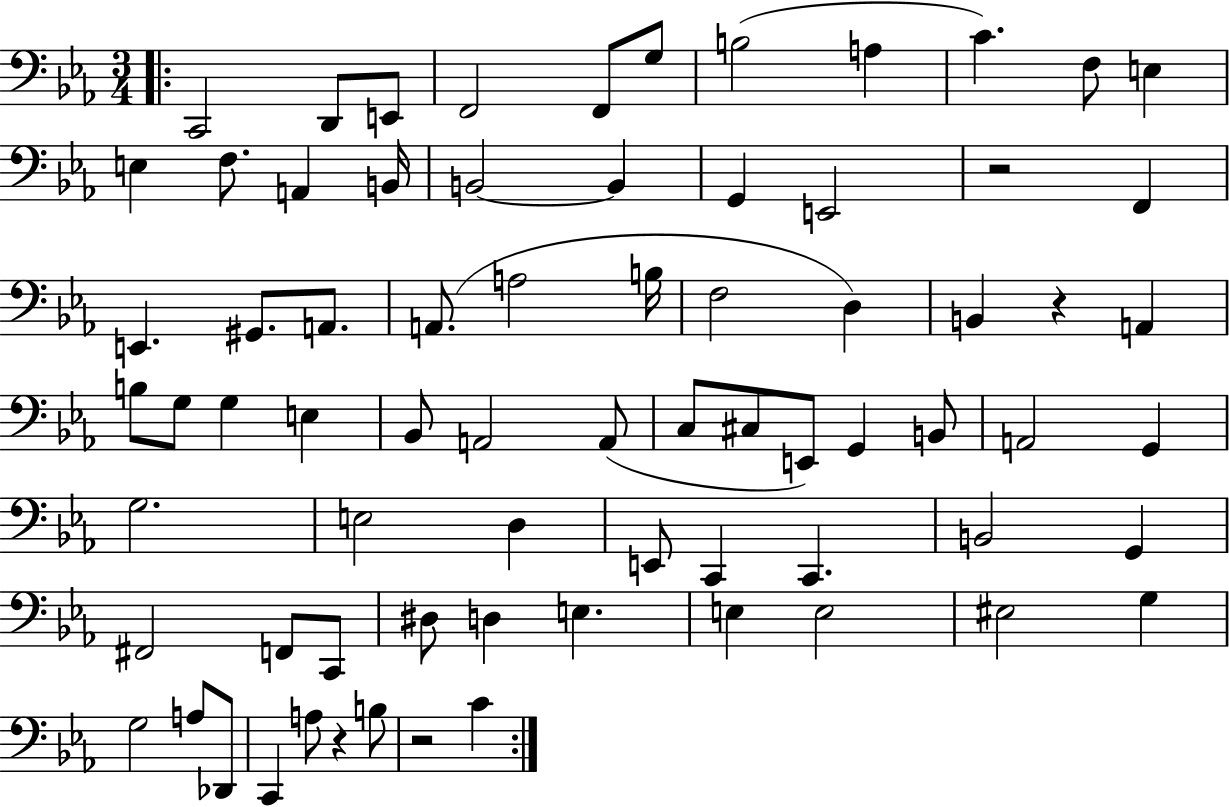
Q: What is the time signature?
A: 3/4